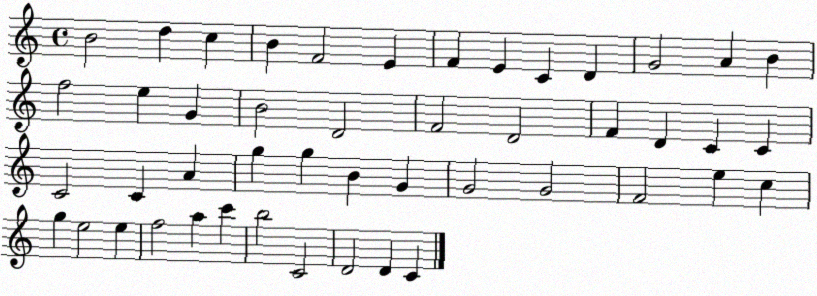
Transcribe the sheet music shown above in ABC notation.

X:1
T:
M:C
L:1/8
K:C
B4 d2 c2 | B2 F4 E2 | F2 E2 C2 D2 | G4 A2 B2 |
f4 e2 G2 | B4 D4 | F4 D4 | F2 D2 C2 C2 |
C4 C2 A2 | g2 g2 B2 G2 | G4 G4 | F4 e2 c2 |
g2 e4 e2 | f4 a2 c'2 | b4 C4 | D4 D2 C2 |]